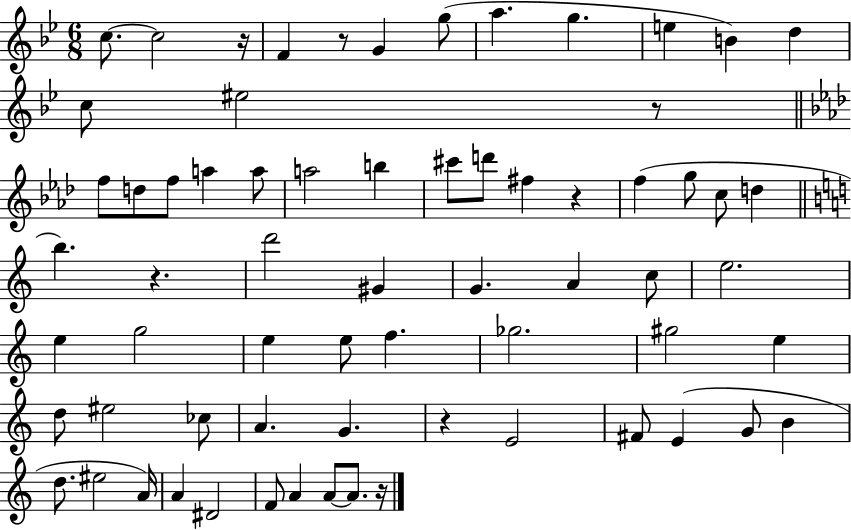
{
  \clef treble
  \numericTimeSignature
  \time 6/8
  \key bes \major
  c''8.~ c''2 r16 | f'4 r8 g'4 g''8( | a''4. g''4. | e''4 b'4) d''4 | \break c''8 eis''2 r8 | \bar "||" \break \key aes \major f''8 d''8 f''8 a''4 a''8 | a''2 b''4 | cis'''8 d'''8 fis''4 r4 | f''4( g''8 c''8 d''4 | \break \bar "||" \break \key c \major b''4.) r4. | d'''2 gis'4 | g'4. a'4 c''8 | e''2. | \break e''4 g''2 | e''4 e''8 f''4. | ges''2. | gis''2 e''4 | \break d''8 eis''2 ces''8 | a'4. g'4. | r4 e'2 | fis'8 e'4( g'8 b'4 | \break d''8. eis''2 a'16) | a'4 dis'2 | f'8 a'4 a'8~ a'8. r16 | \bar "|."
}